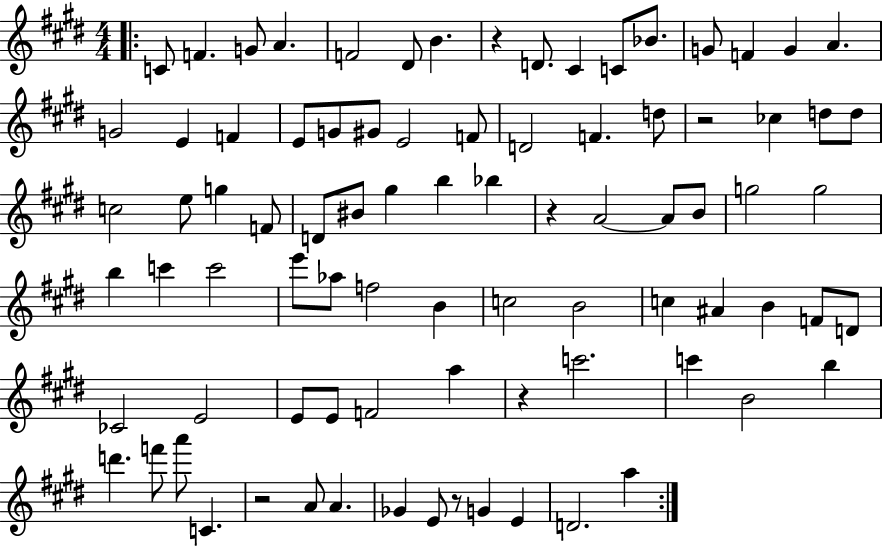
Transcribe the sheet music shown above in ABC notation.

X:1
T:
M:4/4
L:1/8
K:E
|: =C =F3 =G A3 | =F4 D B3 | z2 =D3/2 C2 =C _B3/2 | =G =F2 =G2 A3 |
=G4 E2 =F2 | E =G ^G E4 =F | =D4 =F3 =d | z4 _c2 =d =d |
=c4 e =g2 =F | =D ^B g2 =b2 _b2 | z2 A4- A B | =g4 =g4 |
b2 =c'2 =c'4 | e' _a =f4 B2 | =c4 B4 | =c2 ^A2 B2 =F =D |
_C4 E4 | E E =F4 a2 | z2 =c'6 | =c'2 B4 b2 |
=d'3 =f' a' =C3 | z4 A A3 | _G2 E z =G2 E2 | =D6 a2 :|